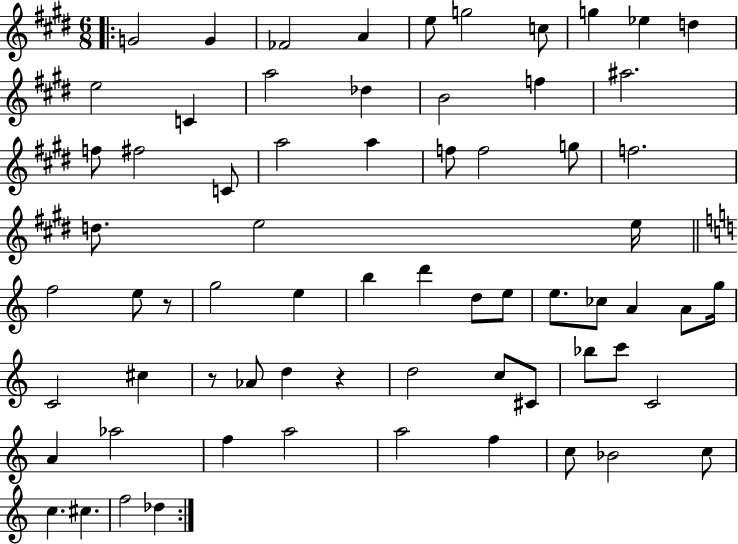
X:1
T:
M:6/8
L:1/8
K:E
|: =G4 =G2 | _F4 A2 | e =g4 =c | =g2 _e2 =d2 |
e4 =C2 | a4 _d2 | B4 =f2 | ^a6 |
=f ^f4 =C | a4 a2 | =f =f4 =g | =f6 |
=d3/2 e4 e/2 ||
K:Am
f4 e z | g4 e2 | b2 d'2 d e | e3/2 _c A2 A g/2 |
C4 ^c2 | z _A d2 z2 | d4 c ^C | _b c' C4 |
A2 _a4 | f2 a4 | a4 f2 | c _B4 c |
c3 ^c3 | f4 _d2 :|